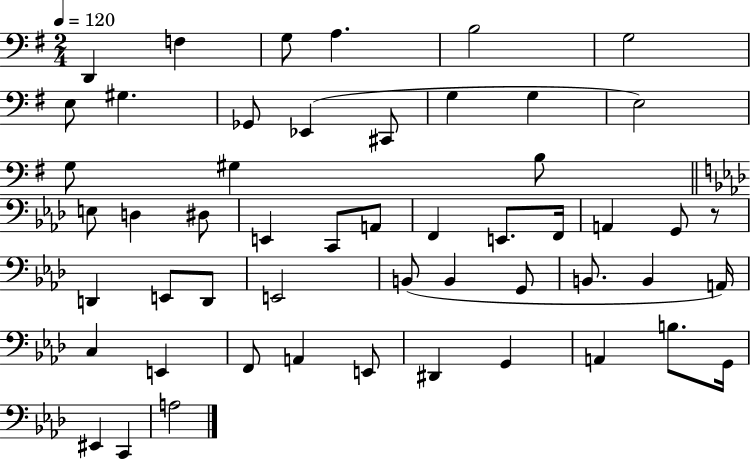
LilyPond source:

{
  \clef bass
  \numericTimeSignature
  \time 2/4
  \key g \major
  \tempo 4 = 120
  d,4 f4 | g8 a4. | b2 | g2 | \break e8 gis4. | ges,8 ees,4( cis,8 | g4 g4 | e2) | \break g8 gis4 b8 | \bar "||" \break \key f \minor e8 d4 dis8 | e,4 c,8 a,8 | f,4 e,8. f,16 | a,4 g,8 r8 | \break d,4 e,8 d,8 | e,2 | b,8( b,4 g,8 | b,8. b,4 a,16) | \break c4 e,4 | f,8 a,4 e,8 | dis,4 g,4 | a,4 b8. g,16 | \break eis,4 c,4 | a2 | \bar "|."
}